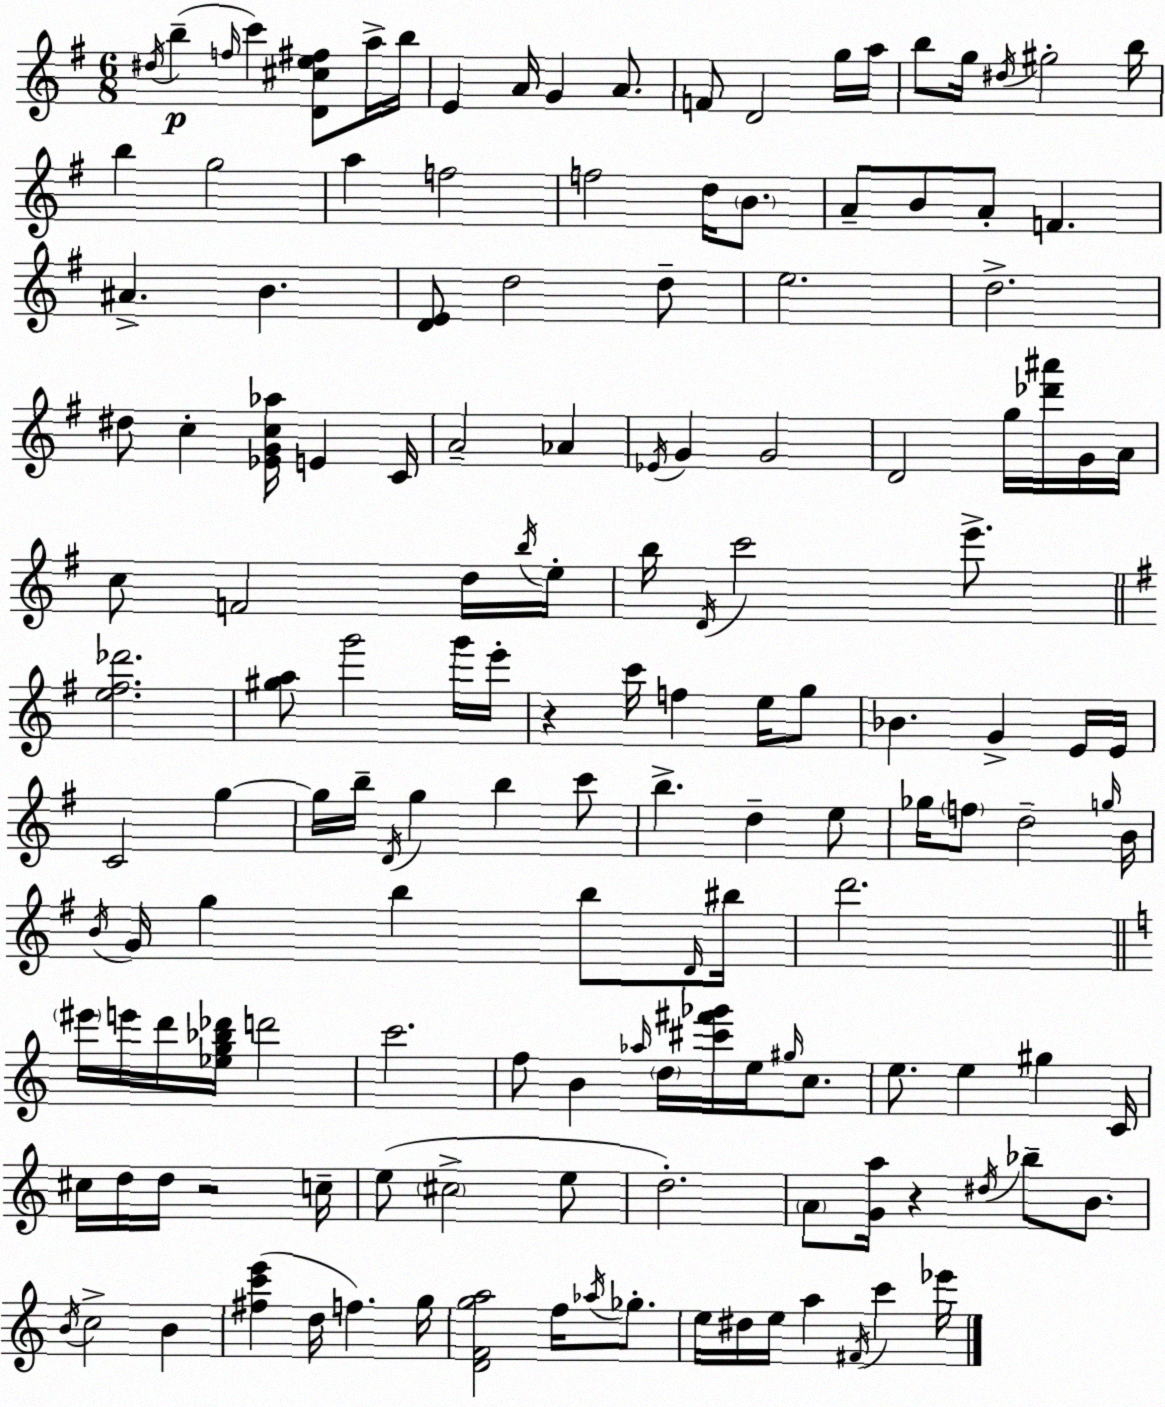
X:1
T:
M:6/8
L:1/8
K:Em
{/^d/2} (!p!!tenuto!b2 {=f/2} c'2) [=D^ce^f] !accent!a/2 b/2 | E2 A/2 G2 A3/2 | =F D4 g/2 a/2 | b g/2 {/^d/2} .^g4 b/2 |
b2 g4 | a2 =f4 | =f4 d/2 B3/2 | !tenuto!A B .A =F3 |
!accent!^A3 B3 | [DE] d4 !tenuto!d | e6 | !accent!d6 |
^d .c2 [_EGc_a]/2 =E2 C/2 | !tenuto!A4 _A2 | {/_E/2} G2 G4 | D4 g/2 [_d'^a']/2 G/2 =A/2 |
c =F4 d/2 {/b/2} .e/2 | b/2 {/D/2} c'4 !accent!e'3/2 ||
K:Em
[ef_d']6 | [^ga] =g'4 =g'/2 .e'/2 | z2 c'/2 =f2 e/2 g | _B3 !accent!G2 E/2 E/2 |
C4 g2- | g/2 !tenuto!b/2 {/D/2} g2 b2 c' | !accent!b3 !tenuto!d2 e | _g/2 =f !tenuto!d4 {=g/2} B/2 |
{/B/2} G/2 g2 b2 b {D/2} ^b/2 | d'6 ||
K:C
^e'/2 =e'/2 d'/2 [_eg_b_d']/2 =d'4 | c'6 | f B2 {_a/2} d/2 [^c'^f'_g']/2 e/2 {^g/2} =c3/2 | e3/2 e2 ^g2 C/2 |
^c/2 d/2 d/2 z4 !tenuto!=c/2 | (e !accent!^c4 e | .d6) | A [Ga]/2 z2 {/^d/2} !tenuto!_b =B3/2 |
{/B/2} !accent!c4 B2 | ([^fc'e']2 d/2 =f3) g/2 | [DFga]4 f/2 {/_a/2} ._g3/2 | e/2 ^d/2 e/2 a2 {/^F/2} c'2 _e'/2 |]